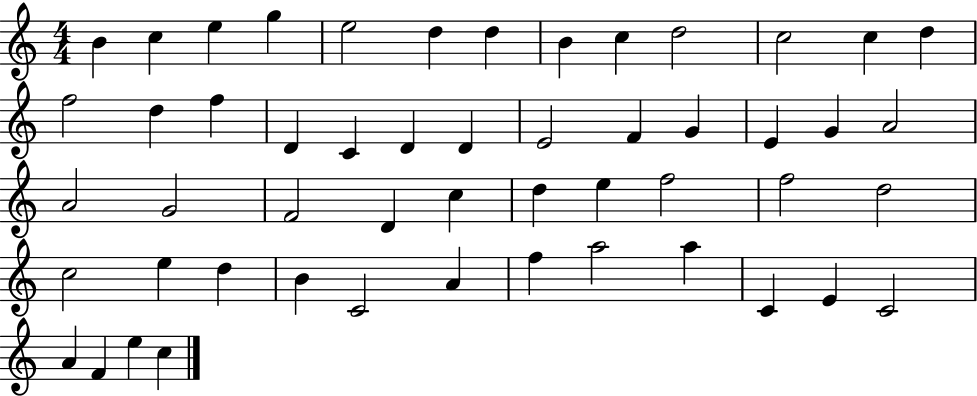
B4/q C5/q E5/q G5/q E5/h D5/q D5/q B4/q C5/q D5/h C5/h C5/q D5/q F5/h D5/q F5/q D4/q C4/q D4/q D4/q E4/h F4/q G4/q E4/q G4/q A4/h A4/h G4/h F4/h D4/q C5/q D5/q E5/q F5/h F5/h D5/h C5/h E5/q D5/q B4/q C4/h A4/q F5/q A5/h A5/q C4/q E4/q C4/h A4/q F4/q E5/q C5/q